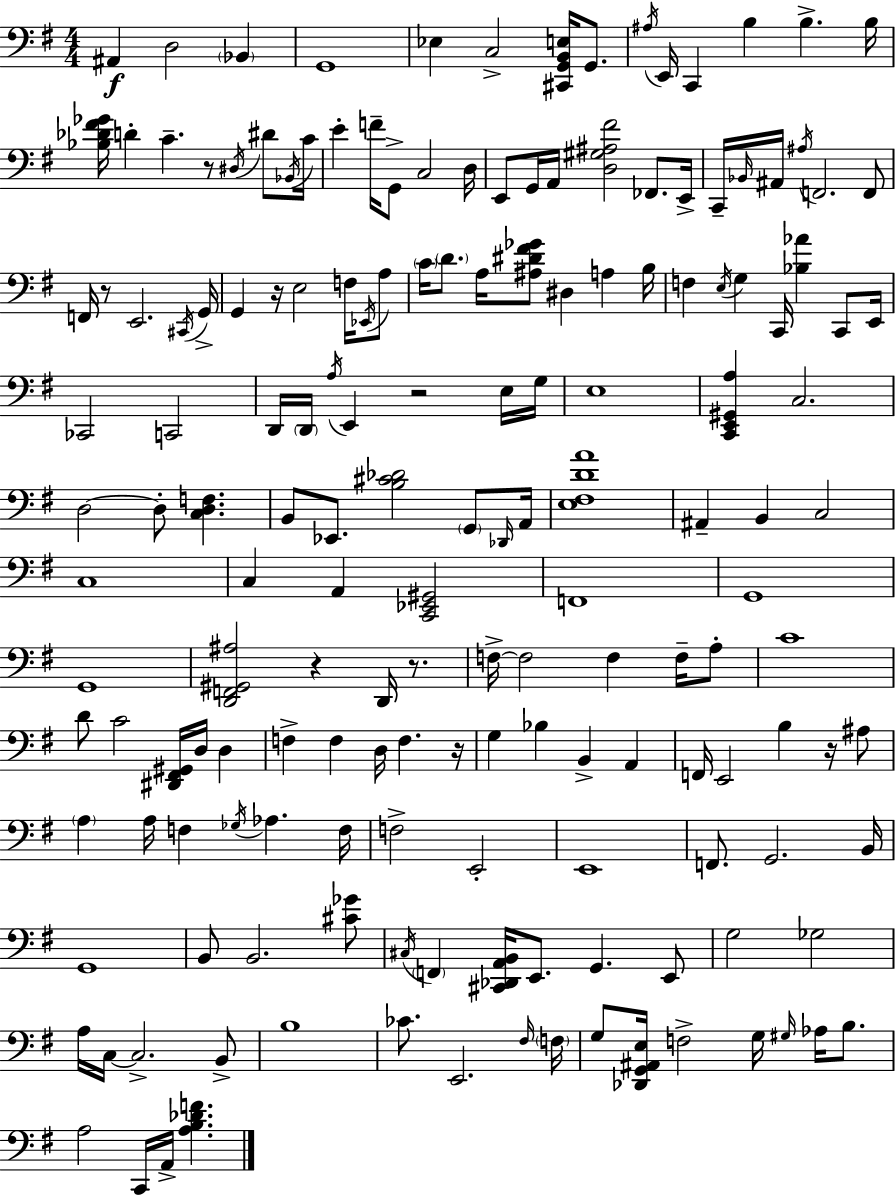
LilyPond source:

{
  \clef bass
  \numericTimeSignature
  \time 4/4
  \key e \minor
  ais,4\f d2 \parenthesize bes,4 | g,1 | ees4 c2-> <cis, g, b, e>16 g,8. | \acciaccatura { ais16 } e,16 c,4 b4 b4.-> b16 | \break <bes des' fis' ges'>16 d'4-. c'4.-- r8 \acciaccatura { dis16 } dis'8 \acciaccatura { bes,16 } c'16 | e'4-. f'16-- g,8-> c2 d16 | e,8 g,16 a,16 <d gis ais fis'>2 fes,8. e,16-> | c,16-- \grace { bes,16 } ais,16 \acciaccatura { ais16 } f,2. f,8 | \break f,16 r8 e,2. \acciaccatura { cis,16 } g,16-> | g,4 r16 e2 f16 \acciaccatura { ees,16 } a8 | \parenthesize c'16 \parenthesize d'8. a16 <ais dis' fis' ges'>8 dis4 a4 b16 | f4 \acciaccatura { e16 } g4 c,16 <bes aes'>4 c,8 e,16 | \break ces,2 c,2 | d,16 \parenthesize d,16 \acciaccatura { a16 } e,4 r2 e16 g16 | e1 | <c, e, gis, a>4 c2. | \break d2~ d8-. <c d f>4. | b,8 ees,8. <b cis' des'>2 \parenthesize g,8 \grace { des,16 } a,16 | <e fis d' a'>1 | ais,4-- b,4 c2 | \break c1 | c4 a,4 <c, ees, gis,>2 | f,1 | g,1 | \break g,1 | <d, f, gis, ais>2 r4 d,16 r8. | f16->~ f2 f4 f16-- a8-. | c'1 | \break d'8 c'2 <dis, fis, gis,>16 d16 d4 | f4-> f4 d16 f4. r16 | g4 bes4 b,4-> a,4 | f,16 e,2 b4 r16 ais8 | \break \parenthesize a4 a16 f4 \acciaccatura { ges16 } aes4. f16 | f2-> e,2-. | e,1 | f,8. g,2. b,16 | \break g,1 | b,8 b,2. <cis' ges'>8 | \acciaccatura { cis16 } \parenthesize f,4 <cis, des, a, b,>16 e,8. g,4. e,8 | g2 ges2 | \break a16 c16~ c2.-> b,8-> | b1 | ces'8. e,2. \grace { fis16 } \parenthesize f16 | g8 <des, g, ais, e>16 f2-> g16 \grace { gis16 } aes16 b8. | \break a2 c,16 a,16-> <a b des' f'>4. | \bar "|."
}